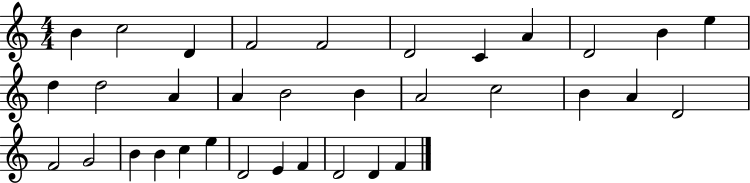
X:1
T:
M:4/4
L:1/8
K:C
B2 c4 D2 | F4 F4 | D4 C2 A2 | D4 B2 e2 |
d2 d4 A2 | A2 B4 B2 | A4 c4 | B2 A2 D4 |
F4 G4 | B2 B2 c2 e2 | D4 E2 F2 | D4 D2 F2 |]